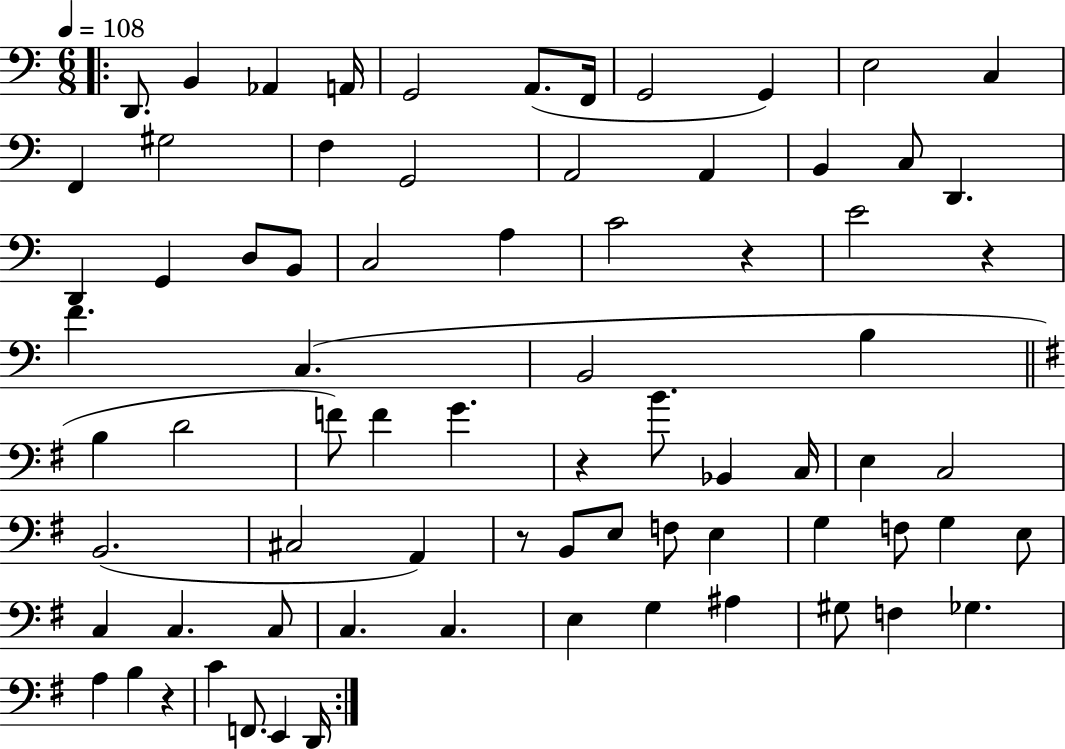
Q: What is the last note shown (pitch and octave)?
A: D2